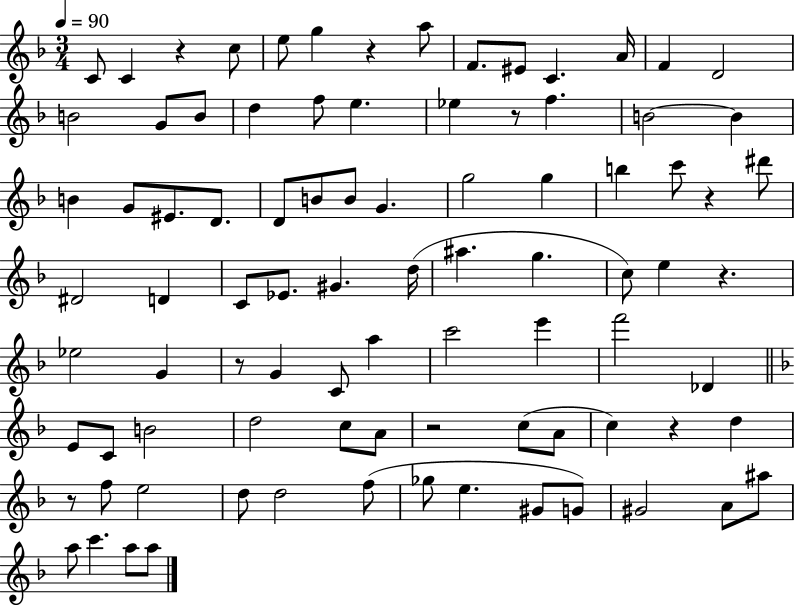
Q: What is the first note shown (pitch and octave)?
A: C4